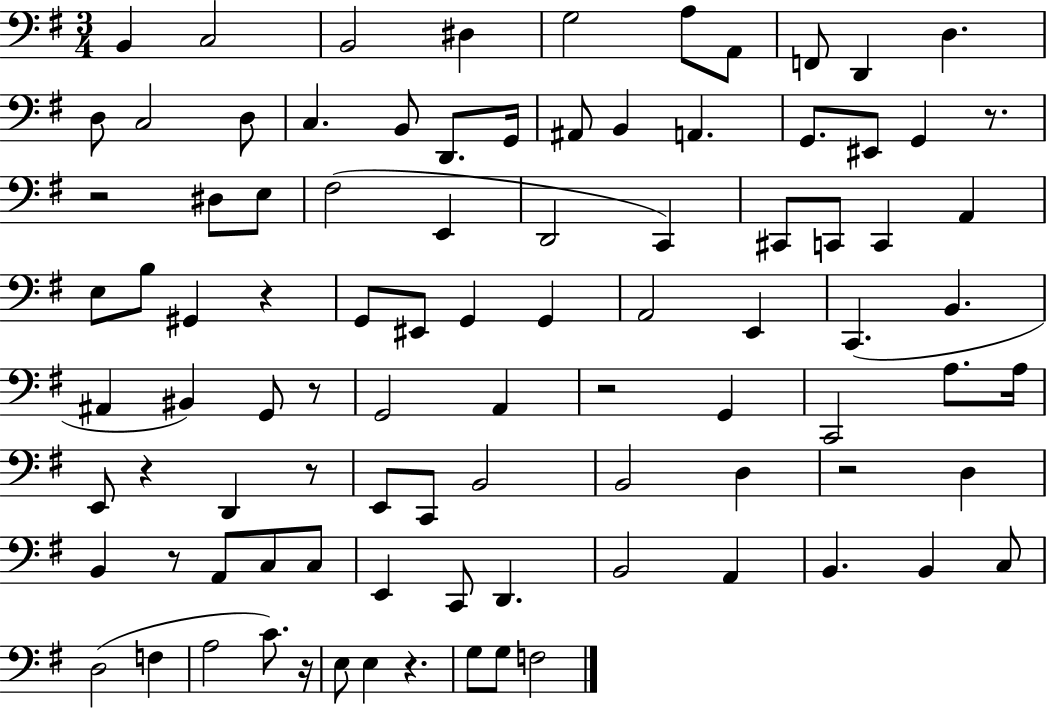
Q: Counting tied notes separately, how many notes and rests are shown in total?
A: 93